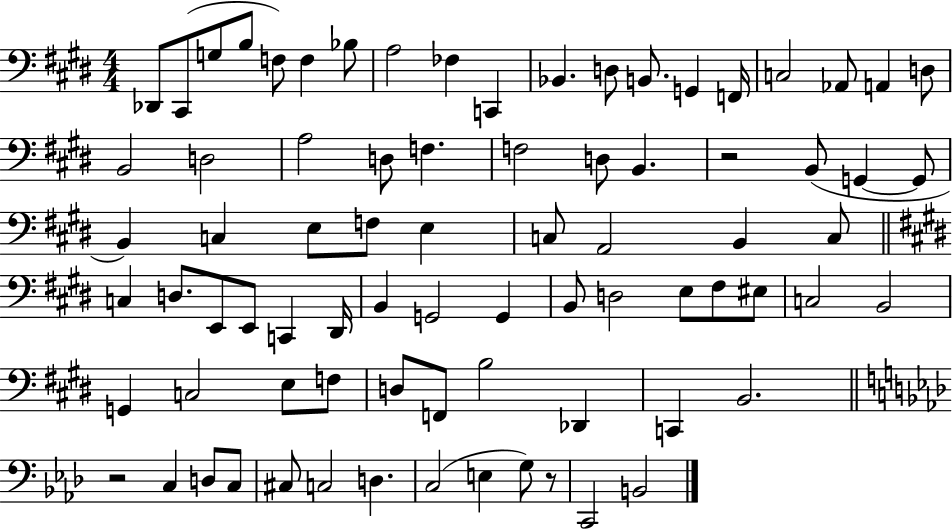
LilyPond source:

{
  \clef bass
  \numericTimeSignature
  \time 4/4
  \key e \major
  des,8 cis,8( g8 b8 f8) f4 bes8 | a2 fes4 c,4 | bes,4. d8 b,8. g,4 f,16 | c2 aes,8 a,4 d8 | \break b,2 d2 | a2 d8 f4. | f2 d8 b,4. | r2 b,8( g,4~ g,8 | \break b,4) c4 e8 f8 e4 | c8 a,2 b,4 c8 | \bar "||" \break \key e \major c4 d8. e,8 e,8 c,4 dis,16 | b,4 g,2 g,4 | b,8 d2 e8 fis8 eis8 | c2 b,2 | \break g,4 c2 e8 f8 | d8 f,8 b2 des,4 | c,4 b,2. | \bar "||" \break \key aes \major r2 c4 d8 c8 | cis8 c2 d4. | c2( e4 g8) r8 | c,2 b,2 | \break \bar "|."
}